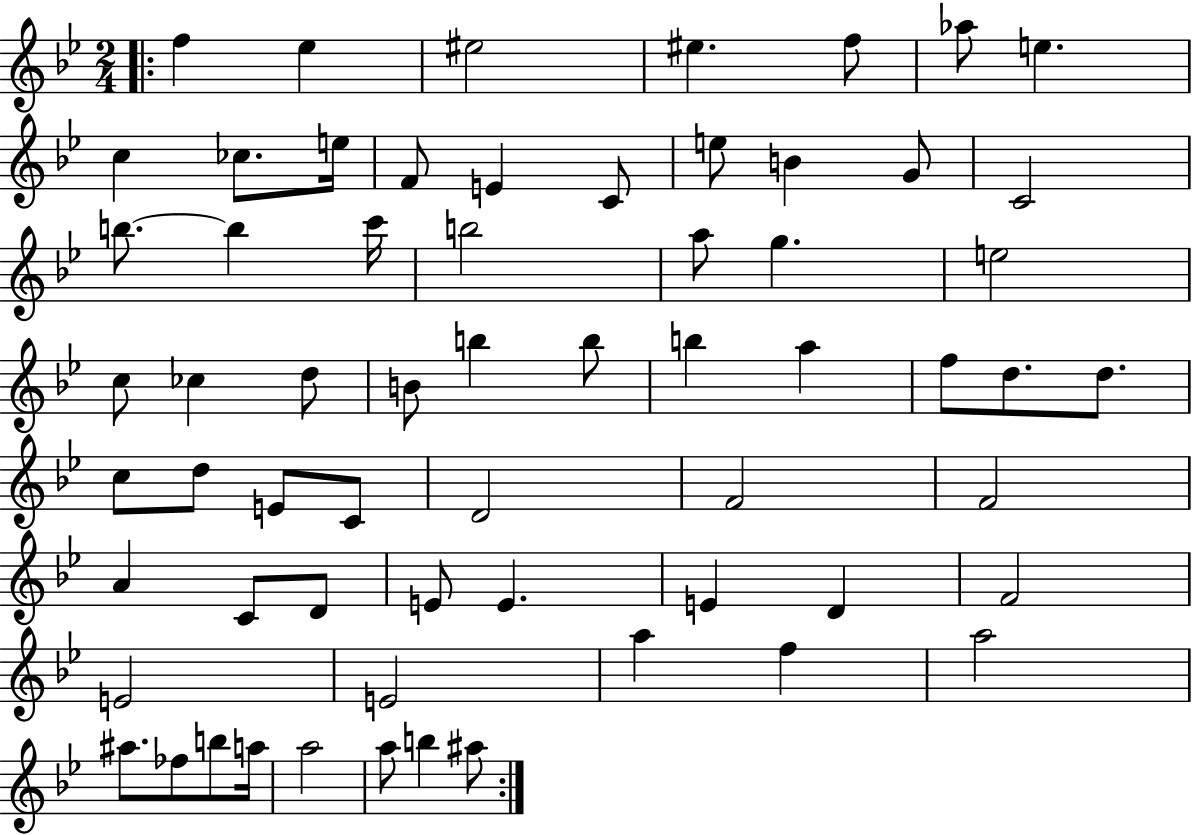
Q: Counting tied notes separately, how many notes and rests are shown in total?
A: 63